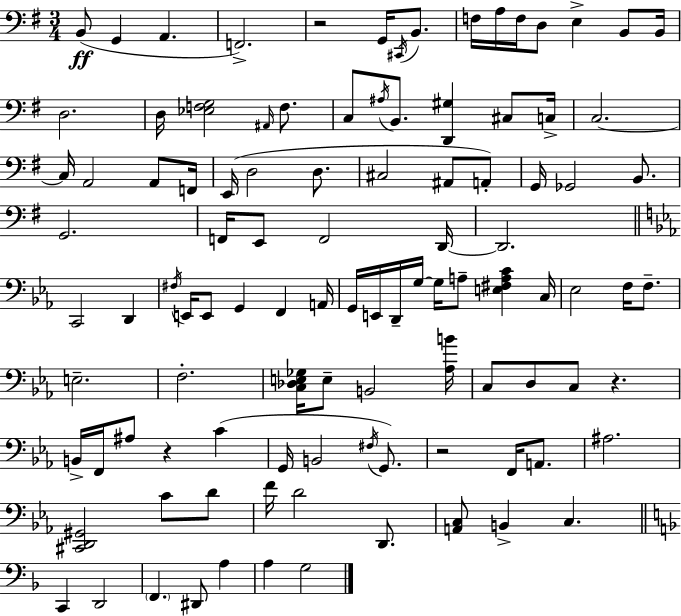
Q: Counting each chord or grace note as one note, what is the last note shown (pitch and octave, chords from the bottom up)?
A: G3